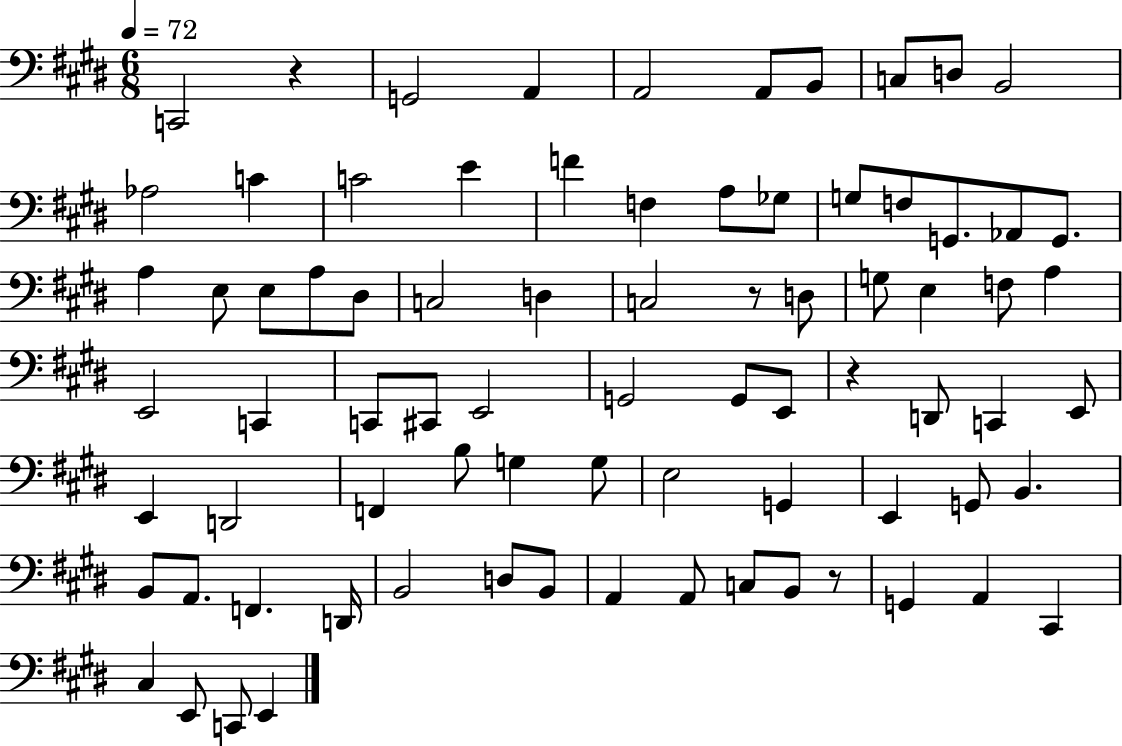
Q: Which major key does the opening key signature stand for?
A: E major